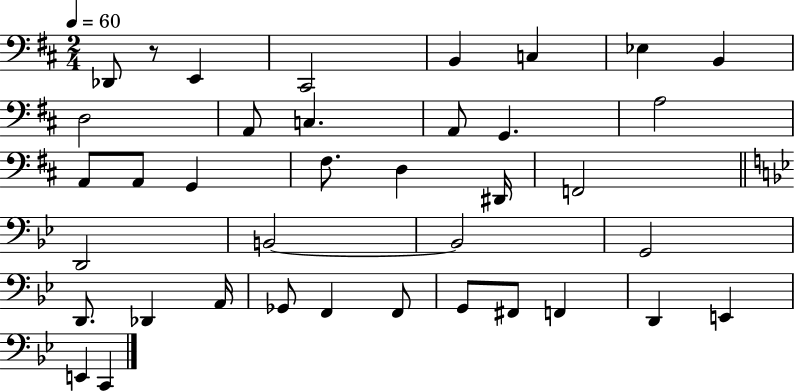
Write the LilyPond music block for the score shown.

{
  \clef bass
  \numericTimeSignature
  \time 2/4
  \key d \major
  \tempo 4 = 60
  des,8 r8 e,4 | cis,2 | b,4 c4 | ees4 b,4 | \break d2 | a,8 c4. | a,8 g,4. | a2 | \break a,8 a,8 g,4 | fis8. d4 dis,16 | f,2 | \bar "||" \break \key bes \major d,2 | b,2~ | b,2 | g,2 | \break d,8. des,4 a,16 | ges,8 f,4 f,8 | g,8 fis,8 f,4 | d,4 e,4 | \break e,4 c,4 | \bar "|."
}